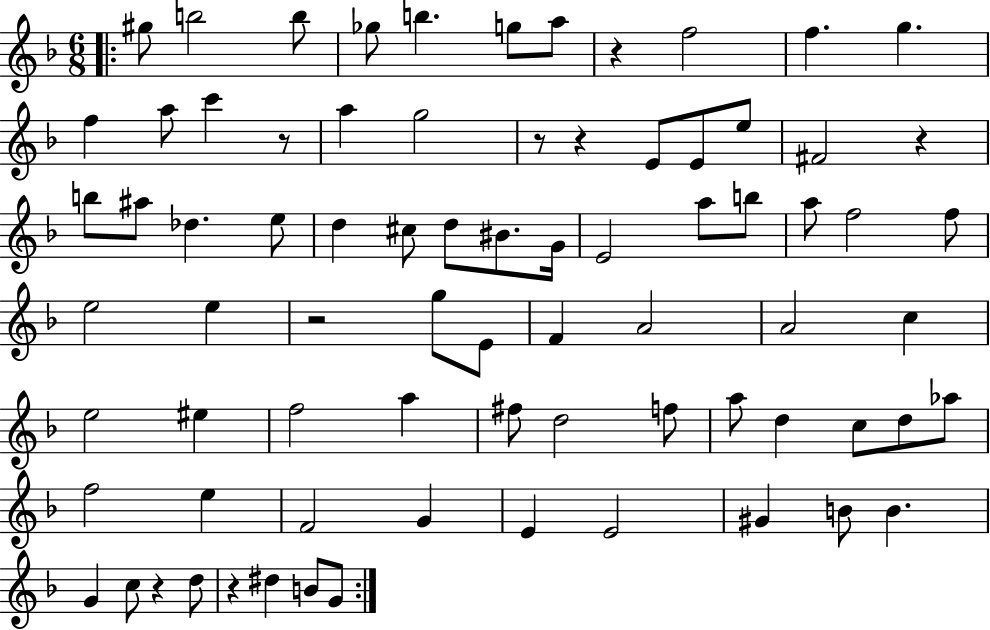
{
  \clef treble
  \numericTimeSignature
  \time 6/8
  \key f \major
  \repeat volta 2 { \bar ".|:" gis''8 b''2 b''8 | ges''8 b''4. g''8 a''8 | r4 f''2 | f''4. g''4. | \break f''4 a''8 c'''4 r8 | a''4 g''2 | r8 r4 e'8 e'8 e''8 | fis'2 r4 | \break b''8 ais''8 des''4. e''8 | d''4 cis''8 d''8 bis'8. g'16 | e'2 a''8 b''8 | a''8 f''2 f''8 | \break e''2 e''4 | r2 g''8 e'8 | f'4 a'2 | a'2 c''4 | \break e''2 eis''4 | f''2 a''4 | fis''8 d''2 f''8 | a''8 d''4 c''8 d''8 aes''8 | \break f''2 e''4 | f'2 g'4 | e'4 e'2 | gis'4 b'8 b'4. | \break g'4 c''8 r4 d''8 | r4 dis''4 b'8 g'8 | }
}